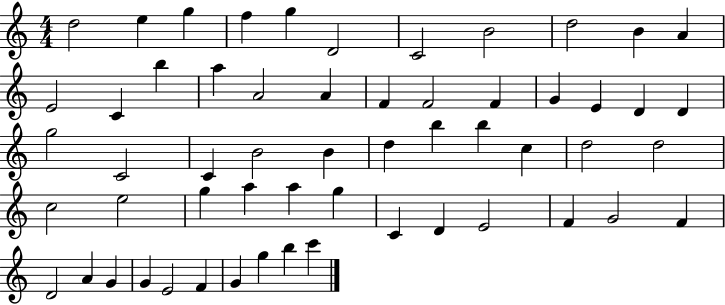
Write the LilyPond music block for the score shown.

{
  \clef treble
  \numericTimeSignature
  \time 4/4
  \key c \major
  d''2 e''4 g''4 | f''4 g''4 d'2 | c'2 b'2 | d''2 b'4 a'4 | \break e'2 c'4 b''4 | a''4 a'2 a'4 | f'4 f'2 f'4 | g'4 e'4 d'4 d'4 | \break g''2 c'2 | c'4 b'2 b'4 | d''4 b''4 b''4 c''4 | d''2 d''2 | \break c''2 e''2 | g''4 a''4 a''4 g''4 | c'4 d'4 e'2 | f'4 g'2 f'4 | \break d'2 a'4 g'4 | g'4 e'2 f'4 | g'4 g''4 b''4 c'''4 | \bar "|."
}